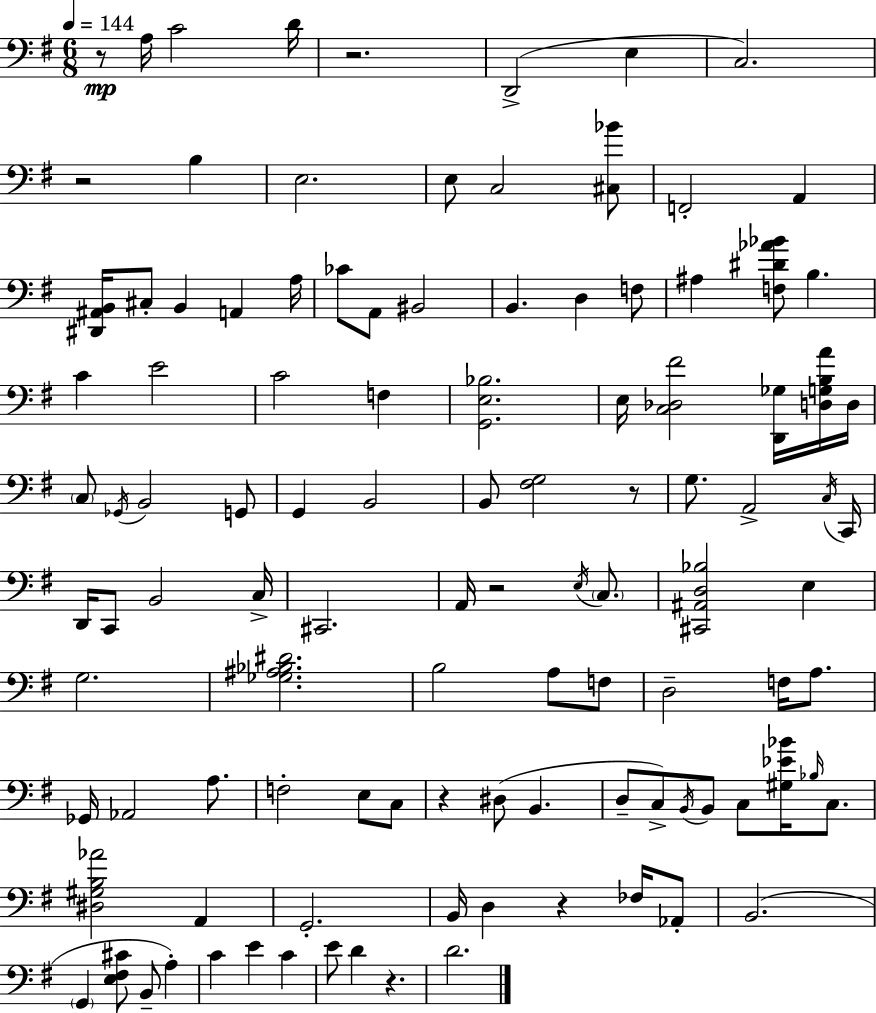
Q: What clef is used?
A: bass